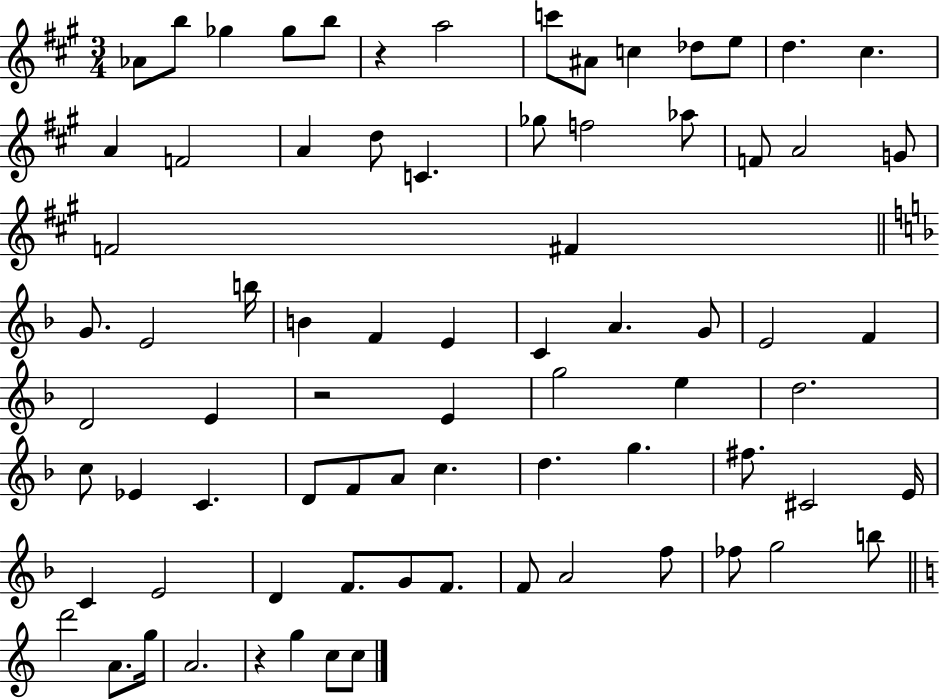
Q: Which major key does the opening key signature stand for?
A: A major